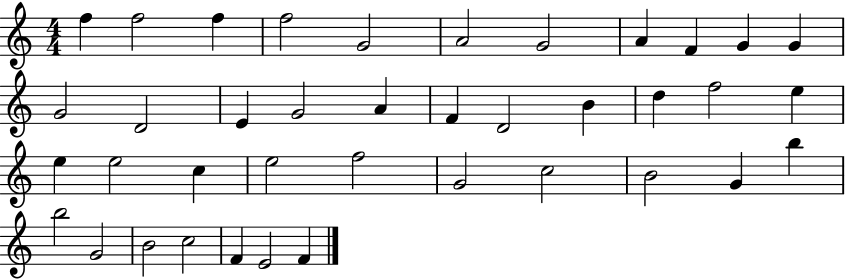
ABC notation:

X:1
T:
M:4/4
L:1/8
K:C
f2 f4 f2 | f4 G4 | A4 G4 | A2 F2 G2 G2 |
G4 D4 | E2 G4 A2 | F2 D4 B2 | d2 f4 e2 |
e2 e4 c2 | e4 f4 | G4 c4 | B4 G2 b2 |
b4 G4 | B4 c4 | F2 E4 F2 |]